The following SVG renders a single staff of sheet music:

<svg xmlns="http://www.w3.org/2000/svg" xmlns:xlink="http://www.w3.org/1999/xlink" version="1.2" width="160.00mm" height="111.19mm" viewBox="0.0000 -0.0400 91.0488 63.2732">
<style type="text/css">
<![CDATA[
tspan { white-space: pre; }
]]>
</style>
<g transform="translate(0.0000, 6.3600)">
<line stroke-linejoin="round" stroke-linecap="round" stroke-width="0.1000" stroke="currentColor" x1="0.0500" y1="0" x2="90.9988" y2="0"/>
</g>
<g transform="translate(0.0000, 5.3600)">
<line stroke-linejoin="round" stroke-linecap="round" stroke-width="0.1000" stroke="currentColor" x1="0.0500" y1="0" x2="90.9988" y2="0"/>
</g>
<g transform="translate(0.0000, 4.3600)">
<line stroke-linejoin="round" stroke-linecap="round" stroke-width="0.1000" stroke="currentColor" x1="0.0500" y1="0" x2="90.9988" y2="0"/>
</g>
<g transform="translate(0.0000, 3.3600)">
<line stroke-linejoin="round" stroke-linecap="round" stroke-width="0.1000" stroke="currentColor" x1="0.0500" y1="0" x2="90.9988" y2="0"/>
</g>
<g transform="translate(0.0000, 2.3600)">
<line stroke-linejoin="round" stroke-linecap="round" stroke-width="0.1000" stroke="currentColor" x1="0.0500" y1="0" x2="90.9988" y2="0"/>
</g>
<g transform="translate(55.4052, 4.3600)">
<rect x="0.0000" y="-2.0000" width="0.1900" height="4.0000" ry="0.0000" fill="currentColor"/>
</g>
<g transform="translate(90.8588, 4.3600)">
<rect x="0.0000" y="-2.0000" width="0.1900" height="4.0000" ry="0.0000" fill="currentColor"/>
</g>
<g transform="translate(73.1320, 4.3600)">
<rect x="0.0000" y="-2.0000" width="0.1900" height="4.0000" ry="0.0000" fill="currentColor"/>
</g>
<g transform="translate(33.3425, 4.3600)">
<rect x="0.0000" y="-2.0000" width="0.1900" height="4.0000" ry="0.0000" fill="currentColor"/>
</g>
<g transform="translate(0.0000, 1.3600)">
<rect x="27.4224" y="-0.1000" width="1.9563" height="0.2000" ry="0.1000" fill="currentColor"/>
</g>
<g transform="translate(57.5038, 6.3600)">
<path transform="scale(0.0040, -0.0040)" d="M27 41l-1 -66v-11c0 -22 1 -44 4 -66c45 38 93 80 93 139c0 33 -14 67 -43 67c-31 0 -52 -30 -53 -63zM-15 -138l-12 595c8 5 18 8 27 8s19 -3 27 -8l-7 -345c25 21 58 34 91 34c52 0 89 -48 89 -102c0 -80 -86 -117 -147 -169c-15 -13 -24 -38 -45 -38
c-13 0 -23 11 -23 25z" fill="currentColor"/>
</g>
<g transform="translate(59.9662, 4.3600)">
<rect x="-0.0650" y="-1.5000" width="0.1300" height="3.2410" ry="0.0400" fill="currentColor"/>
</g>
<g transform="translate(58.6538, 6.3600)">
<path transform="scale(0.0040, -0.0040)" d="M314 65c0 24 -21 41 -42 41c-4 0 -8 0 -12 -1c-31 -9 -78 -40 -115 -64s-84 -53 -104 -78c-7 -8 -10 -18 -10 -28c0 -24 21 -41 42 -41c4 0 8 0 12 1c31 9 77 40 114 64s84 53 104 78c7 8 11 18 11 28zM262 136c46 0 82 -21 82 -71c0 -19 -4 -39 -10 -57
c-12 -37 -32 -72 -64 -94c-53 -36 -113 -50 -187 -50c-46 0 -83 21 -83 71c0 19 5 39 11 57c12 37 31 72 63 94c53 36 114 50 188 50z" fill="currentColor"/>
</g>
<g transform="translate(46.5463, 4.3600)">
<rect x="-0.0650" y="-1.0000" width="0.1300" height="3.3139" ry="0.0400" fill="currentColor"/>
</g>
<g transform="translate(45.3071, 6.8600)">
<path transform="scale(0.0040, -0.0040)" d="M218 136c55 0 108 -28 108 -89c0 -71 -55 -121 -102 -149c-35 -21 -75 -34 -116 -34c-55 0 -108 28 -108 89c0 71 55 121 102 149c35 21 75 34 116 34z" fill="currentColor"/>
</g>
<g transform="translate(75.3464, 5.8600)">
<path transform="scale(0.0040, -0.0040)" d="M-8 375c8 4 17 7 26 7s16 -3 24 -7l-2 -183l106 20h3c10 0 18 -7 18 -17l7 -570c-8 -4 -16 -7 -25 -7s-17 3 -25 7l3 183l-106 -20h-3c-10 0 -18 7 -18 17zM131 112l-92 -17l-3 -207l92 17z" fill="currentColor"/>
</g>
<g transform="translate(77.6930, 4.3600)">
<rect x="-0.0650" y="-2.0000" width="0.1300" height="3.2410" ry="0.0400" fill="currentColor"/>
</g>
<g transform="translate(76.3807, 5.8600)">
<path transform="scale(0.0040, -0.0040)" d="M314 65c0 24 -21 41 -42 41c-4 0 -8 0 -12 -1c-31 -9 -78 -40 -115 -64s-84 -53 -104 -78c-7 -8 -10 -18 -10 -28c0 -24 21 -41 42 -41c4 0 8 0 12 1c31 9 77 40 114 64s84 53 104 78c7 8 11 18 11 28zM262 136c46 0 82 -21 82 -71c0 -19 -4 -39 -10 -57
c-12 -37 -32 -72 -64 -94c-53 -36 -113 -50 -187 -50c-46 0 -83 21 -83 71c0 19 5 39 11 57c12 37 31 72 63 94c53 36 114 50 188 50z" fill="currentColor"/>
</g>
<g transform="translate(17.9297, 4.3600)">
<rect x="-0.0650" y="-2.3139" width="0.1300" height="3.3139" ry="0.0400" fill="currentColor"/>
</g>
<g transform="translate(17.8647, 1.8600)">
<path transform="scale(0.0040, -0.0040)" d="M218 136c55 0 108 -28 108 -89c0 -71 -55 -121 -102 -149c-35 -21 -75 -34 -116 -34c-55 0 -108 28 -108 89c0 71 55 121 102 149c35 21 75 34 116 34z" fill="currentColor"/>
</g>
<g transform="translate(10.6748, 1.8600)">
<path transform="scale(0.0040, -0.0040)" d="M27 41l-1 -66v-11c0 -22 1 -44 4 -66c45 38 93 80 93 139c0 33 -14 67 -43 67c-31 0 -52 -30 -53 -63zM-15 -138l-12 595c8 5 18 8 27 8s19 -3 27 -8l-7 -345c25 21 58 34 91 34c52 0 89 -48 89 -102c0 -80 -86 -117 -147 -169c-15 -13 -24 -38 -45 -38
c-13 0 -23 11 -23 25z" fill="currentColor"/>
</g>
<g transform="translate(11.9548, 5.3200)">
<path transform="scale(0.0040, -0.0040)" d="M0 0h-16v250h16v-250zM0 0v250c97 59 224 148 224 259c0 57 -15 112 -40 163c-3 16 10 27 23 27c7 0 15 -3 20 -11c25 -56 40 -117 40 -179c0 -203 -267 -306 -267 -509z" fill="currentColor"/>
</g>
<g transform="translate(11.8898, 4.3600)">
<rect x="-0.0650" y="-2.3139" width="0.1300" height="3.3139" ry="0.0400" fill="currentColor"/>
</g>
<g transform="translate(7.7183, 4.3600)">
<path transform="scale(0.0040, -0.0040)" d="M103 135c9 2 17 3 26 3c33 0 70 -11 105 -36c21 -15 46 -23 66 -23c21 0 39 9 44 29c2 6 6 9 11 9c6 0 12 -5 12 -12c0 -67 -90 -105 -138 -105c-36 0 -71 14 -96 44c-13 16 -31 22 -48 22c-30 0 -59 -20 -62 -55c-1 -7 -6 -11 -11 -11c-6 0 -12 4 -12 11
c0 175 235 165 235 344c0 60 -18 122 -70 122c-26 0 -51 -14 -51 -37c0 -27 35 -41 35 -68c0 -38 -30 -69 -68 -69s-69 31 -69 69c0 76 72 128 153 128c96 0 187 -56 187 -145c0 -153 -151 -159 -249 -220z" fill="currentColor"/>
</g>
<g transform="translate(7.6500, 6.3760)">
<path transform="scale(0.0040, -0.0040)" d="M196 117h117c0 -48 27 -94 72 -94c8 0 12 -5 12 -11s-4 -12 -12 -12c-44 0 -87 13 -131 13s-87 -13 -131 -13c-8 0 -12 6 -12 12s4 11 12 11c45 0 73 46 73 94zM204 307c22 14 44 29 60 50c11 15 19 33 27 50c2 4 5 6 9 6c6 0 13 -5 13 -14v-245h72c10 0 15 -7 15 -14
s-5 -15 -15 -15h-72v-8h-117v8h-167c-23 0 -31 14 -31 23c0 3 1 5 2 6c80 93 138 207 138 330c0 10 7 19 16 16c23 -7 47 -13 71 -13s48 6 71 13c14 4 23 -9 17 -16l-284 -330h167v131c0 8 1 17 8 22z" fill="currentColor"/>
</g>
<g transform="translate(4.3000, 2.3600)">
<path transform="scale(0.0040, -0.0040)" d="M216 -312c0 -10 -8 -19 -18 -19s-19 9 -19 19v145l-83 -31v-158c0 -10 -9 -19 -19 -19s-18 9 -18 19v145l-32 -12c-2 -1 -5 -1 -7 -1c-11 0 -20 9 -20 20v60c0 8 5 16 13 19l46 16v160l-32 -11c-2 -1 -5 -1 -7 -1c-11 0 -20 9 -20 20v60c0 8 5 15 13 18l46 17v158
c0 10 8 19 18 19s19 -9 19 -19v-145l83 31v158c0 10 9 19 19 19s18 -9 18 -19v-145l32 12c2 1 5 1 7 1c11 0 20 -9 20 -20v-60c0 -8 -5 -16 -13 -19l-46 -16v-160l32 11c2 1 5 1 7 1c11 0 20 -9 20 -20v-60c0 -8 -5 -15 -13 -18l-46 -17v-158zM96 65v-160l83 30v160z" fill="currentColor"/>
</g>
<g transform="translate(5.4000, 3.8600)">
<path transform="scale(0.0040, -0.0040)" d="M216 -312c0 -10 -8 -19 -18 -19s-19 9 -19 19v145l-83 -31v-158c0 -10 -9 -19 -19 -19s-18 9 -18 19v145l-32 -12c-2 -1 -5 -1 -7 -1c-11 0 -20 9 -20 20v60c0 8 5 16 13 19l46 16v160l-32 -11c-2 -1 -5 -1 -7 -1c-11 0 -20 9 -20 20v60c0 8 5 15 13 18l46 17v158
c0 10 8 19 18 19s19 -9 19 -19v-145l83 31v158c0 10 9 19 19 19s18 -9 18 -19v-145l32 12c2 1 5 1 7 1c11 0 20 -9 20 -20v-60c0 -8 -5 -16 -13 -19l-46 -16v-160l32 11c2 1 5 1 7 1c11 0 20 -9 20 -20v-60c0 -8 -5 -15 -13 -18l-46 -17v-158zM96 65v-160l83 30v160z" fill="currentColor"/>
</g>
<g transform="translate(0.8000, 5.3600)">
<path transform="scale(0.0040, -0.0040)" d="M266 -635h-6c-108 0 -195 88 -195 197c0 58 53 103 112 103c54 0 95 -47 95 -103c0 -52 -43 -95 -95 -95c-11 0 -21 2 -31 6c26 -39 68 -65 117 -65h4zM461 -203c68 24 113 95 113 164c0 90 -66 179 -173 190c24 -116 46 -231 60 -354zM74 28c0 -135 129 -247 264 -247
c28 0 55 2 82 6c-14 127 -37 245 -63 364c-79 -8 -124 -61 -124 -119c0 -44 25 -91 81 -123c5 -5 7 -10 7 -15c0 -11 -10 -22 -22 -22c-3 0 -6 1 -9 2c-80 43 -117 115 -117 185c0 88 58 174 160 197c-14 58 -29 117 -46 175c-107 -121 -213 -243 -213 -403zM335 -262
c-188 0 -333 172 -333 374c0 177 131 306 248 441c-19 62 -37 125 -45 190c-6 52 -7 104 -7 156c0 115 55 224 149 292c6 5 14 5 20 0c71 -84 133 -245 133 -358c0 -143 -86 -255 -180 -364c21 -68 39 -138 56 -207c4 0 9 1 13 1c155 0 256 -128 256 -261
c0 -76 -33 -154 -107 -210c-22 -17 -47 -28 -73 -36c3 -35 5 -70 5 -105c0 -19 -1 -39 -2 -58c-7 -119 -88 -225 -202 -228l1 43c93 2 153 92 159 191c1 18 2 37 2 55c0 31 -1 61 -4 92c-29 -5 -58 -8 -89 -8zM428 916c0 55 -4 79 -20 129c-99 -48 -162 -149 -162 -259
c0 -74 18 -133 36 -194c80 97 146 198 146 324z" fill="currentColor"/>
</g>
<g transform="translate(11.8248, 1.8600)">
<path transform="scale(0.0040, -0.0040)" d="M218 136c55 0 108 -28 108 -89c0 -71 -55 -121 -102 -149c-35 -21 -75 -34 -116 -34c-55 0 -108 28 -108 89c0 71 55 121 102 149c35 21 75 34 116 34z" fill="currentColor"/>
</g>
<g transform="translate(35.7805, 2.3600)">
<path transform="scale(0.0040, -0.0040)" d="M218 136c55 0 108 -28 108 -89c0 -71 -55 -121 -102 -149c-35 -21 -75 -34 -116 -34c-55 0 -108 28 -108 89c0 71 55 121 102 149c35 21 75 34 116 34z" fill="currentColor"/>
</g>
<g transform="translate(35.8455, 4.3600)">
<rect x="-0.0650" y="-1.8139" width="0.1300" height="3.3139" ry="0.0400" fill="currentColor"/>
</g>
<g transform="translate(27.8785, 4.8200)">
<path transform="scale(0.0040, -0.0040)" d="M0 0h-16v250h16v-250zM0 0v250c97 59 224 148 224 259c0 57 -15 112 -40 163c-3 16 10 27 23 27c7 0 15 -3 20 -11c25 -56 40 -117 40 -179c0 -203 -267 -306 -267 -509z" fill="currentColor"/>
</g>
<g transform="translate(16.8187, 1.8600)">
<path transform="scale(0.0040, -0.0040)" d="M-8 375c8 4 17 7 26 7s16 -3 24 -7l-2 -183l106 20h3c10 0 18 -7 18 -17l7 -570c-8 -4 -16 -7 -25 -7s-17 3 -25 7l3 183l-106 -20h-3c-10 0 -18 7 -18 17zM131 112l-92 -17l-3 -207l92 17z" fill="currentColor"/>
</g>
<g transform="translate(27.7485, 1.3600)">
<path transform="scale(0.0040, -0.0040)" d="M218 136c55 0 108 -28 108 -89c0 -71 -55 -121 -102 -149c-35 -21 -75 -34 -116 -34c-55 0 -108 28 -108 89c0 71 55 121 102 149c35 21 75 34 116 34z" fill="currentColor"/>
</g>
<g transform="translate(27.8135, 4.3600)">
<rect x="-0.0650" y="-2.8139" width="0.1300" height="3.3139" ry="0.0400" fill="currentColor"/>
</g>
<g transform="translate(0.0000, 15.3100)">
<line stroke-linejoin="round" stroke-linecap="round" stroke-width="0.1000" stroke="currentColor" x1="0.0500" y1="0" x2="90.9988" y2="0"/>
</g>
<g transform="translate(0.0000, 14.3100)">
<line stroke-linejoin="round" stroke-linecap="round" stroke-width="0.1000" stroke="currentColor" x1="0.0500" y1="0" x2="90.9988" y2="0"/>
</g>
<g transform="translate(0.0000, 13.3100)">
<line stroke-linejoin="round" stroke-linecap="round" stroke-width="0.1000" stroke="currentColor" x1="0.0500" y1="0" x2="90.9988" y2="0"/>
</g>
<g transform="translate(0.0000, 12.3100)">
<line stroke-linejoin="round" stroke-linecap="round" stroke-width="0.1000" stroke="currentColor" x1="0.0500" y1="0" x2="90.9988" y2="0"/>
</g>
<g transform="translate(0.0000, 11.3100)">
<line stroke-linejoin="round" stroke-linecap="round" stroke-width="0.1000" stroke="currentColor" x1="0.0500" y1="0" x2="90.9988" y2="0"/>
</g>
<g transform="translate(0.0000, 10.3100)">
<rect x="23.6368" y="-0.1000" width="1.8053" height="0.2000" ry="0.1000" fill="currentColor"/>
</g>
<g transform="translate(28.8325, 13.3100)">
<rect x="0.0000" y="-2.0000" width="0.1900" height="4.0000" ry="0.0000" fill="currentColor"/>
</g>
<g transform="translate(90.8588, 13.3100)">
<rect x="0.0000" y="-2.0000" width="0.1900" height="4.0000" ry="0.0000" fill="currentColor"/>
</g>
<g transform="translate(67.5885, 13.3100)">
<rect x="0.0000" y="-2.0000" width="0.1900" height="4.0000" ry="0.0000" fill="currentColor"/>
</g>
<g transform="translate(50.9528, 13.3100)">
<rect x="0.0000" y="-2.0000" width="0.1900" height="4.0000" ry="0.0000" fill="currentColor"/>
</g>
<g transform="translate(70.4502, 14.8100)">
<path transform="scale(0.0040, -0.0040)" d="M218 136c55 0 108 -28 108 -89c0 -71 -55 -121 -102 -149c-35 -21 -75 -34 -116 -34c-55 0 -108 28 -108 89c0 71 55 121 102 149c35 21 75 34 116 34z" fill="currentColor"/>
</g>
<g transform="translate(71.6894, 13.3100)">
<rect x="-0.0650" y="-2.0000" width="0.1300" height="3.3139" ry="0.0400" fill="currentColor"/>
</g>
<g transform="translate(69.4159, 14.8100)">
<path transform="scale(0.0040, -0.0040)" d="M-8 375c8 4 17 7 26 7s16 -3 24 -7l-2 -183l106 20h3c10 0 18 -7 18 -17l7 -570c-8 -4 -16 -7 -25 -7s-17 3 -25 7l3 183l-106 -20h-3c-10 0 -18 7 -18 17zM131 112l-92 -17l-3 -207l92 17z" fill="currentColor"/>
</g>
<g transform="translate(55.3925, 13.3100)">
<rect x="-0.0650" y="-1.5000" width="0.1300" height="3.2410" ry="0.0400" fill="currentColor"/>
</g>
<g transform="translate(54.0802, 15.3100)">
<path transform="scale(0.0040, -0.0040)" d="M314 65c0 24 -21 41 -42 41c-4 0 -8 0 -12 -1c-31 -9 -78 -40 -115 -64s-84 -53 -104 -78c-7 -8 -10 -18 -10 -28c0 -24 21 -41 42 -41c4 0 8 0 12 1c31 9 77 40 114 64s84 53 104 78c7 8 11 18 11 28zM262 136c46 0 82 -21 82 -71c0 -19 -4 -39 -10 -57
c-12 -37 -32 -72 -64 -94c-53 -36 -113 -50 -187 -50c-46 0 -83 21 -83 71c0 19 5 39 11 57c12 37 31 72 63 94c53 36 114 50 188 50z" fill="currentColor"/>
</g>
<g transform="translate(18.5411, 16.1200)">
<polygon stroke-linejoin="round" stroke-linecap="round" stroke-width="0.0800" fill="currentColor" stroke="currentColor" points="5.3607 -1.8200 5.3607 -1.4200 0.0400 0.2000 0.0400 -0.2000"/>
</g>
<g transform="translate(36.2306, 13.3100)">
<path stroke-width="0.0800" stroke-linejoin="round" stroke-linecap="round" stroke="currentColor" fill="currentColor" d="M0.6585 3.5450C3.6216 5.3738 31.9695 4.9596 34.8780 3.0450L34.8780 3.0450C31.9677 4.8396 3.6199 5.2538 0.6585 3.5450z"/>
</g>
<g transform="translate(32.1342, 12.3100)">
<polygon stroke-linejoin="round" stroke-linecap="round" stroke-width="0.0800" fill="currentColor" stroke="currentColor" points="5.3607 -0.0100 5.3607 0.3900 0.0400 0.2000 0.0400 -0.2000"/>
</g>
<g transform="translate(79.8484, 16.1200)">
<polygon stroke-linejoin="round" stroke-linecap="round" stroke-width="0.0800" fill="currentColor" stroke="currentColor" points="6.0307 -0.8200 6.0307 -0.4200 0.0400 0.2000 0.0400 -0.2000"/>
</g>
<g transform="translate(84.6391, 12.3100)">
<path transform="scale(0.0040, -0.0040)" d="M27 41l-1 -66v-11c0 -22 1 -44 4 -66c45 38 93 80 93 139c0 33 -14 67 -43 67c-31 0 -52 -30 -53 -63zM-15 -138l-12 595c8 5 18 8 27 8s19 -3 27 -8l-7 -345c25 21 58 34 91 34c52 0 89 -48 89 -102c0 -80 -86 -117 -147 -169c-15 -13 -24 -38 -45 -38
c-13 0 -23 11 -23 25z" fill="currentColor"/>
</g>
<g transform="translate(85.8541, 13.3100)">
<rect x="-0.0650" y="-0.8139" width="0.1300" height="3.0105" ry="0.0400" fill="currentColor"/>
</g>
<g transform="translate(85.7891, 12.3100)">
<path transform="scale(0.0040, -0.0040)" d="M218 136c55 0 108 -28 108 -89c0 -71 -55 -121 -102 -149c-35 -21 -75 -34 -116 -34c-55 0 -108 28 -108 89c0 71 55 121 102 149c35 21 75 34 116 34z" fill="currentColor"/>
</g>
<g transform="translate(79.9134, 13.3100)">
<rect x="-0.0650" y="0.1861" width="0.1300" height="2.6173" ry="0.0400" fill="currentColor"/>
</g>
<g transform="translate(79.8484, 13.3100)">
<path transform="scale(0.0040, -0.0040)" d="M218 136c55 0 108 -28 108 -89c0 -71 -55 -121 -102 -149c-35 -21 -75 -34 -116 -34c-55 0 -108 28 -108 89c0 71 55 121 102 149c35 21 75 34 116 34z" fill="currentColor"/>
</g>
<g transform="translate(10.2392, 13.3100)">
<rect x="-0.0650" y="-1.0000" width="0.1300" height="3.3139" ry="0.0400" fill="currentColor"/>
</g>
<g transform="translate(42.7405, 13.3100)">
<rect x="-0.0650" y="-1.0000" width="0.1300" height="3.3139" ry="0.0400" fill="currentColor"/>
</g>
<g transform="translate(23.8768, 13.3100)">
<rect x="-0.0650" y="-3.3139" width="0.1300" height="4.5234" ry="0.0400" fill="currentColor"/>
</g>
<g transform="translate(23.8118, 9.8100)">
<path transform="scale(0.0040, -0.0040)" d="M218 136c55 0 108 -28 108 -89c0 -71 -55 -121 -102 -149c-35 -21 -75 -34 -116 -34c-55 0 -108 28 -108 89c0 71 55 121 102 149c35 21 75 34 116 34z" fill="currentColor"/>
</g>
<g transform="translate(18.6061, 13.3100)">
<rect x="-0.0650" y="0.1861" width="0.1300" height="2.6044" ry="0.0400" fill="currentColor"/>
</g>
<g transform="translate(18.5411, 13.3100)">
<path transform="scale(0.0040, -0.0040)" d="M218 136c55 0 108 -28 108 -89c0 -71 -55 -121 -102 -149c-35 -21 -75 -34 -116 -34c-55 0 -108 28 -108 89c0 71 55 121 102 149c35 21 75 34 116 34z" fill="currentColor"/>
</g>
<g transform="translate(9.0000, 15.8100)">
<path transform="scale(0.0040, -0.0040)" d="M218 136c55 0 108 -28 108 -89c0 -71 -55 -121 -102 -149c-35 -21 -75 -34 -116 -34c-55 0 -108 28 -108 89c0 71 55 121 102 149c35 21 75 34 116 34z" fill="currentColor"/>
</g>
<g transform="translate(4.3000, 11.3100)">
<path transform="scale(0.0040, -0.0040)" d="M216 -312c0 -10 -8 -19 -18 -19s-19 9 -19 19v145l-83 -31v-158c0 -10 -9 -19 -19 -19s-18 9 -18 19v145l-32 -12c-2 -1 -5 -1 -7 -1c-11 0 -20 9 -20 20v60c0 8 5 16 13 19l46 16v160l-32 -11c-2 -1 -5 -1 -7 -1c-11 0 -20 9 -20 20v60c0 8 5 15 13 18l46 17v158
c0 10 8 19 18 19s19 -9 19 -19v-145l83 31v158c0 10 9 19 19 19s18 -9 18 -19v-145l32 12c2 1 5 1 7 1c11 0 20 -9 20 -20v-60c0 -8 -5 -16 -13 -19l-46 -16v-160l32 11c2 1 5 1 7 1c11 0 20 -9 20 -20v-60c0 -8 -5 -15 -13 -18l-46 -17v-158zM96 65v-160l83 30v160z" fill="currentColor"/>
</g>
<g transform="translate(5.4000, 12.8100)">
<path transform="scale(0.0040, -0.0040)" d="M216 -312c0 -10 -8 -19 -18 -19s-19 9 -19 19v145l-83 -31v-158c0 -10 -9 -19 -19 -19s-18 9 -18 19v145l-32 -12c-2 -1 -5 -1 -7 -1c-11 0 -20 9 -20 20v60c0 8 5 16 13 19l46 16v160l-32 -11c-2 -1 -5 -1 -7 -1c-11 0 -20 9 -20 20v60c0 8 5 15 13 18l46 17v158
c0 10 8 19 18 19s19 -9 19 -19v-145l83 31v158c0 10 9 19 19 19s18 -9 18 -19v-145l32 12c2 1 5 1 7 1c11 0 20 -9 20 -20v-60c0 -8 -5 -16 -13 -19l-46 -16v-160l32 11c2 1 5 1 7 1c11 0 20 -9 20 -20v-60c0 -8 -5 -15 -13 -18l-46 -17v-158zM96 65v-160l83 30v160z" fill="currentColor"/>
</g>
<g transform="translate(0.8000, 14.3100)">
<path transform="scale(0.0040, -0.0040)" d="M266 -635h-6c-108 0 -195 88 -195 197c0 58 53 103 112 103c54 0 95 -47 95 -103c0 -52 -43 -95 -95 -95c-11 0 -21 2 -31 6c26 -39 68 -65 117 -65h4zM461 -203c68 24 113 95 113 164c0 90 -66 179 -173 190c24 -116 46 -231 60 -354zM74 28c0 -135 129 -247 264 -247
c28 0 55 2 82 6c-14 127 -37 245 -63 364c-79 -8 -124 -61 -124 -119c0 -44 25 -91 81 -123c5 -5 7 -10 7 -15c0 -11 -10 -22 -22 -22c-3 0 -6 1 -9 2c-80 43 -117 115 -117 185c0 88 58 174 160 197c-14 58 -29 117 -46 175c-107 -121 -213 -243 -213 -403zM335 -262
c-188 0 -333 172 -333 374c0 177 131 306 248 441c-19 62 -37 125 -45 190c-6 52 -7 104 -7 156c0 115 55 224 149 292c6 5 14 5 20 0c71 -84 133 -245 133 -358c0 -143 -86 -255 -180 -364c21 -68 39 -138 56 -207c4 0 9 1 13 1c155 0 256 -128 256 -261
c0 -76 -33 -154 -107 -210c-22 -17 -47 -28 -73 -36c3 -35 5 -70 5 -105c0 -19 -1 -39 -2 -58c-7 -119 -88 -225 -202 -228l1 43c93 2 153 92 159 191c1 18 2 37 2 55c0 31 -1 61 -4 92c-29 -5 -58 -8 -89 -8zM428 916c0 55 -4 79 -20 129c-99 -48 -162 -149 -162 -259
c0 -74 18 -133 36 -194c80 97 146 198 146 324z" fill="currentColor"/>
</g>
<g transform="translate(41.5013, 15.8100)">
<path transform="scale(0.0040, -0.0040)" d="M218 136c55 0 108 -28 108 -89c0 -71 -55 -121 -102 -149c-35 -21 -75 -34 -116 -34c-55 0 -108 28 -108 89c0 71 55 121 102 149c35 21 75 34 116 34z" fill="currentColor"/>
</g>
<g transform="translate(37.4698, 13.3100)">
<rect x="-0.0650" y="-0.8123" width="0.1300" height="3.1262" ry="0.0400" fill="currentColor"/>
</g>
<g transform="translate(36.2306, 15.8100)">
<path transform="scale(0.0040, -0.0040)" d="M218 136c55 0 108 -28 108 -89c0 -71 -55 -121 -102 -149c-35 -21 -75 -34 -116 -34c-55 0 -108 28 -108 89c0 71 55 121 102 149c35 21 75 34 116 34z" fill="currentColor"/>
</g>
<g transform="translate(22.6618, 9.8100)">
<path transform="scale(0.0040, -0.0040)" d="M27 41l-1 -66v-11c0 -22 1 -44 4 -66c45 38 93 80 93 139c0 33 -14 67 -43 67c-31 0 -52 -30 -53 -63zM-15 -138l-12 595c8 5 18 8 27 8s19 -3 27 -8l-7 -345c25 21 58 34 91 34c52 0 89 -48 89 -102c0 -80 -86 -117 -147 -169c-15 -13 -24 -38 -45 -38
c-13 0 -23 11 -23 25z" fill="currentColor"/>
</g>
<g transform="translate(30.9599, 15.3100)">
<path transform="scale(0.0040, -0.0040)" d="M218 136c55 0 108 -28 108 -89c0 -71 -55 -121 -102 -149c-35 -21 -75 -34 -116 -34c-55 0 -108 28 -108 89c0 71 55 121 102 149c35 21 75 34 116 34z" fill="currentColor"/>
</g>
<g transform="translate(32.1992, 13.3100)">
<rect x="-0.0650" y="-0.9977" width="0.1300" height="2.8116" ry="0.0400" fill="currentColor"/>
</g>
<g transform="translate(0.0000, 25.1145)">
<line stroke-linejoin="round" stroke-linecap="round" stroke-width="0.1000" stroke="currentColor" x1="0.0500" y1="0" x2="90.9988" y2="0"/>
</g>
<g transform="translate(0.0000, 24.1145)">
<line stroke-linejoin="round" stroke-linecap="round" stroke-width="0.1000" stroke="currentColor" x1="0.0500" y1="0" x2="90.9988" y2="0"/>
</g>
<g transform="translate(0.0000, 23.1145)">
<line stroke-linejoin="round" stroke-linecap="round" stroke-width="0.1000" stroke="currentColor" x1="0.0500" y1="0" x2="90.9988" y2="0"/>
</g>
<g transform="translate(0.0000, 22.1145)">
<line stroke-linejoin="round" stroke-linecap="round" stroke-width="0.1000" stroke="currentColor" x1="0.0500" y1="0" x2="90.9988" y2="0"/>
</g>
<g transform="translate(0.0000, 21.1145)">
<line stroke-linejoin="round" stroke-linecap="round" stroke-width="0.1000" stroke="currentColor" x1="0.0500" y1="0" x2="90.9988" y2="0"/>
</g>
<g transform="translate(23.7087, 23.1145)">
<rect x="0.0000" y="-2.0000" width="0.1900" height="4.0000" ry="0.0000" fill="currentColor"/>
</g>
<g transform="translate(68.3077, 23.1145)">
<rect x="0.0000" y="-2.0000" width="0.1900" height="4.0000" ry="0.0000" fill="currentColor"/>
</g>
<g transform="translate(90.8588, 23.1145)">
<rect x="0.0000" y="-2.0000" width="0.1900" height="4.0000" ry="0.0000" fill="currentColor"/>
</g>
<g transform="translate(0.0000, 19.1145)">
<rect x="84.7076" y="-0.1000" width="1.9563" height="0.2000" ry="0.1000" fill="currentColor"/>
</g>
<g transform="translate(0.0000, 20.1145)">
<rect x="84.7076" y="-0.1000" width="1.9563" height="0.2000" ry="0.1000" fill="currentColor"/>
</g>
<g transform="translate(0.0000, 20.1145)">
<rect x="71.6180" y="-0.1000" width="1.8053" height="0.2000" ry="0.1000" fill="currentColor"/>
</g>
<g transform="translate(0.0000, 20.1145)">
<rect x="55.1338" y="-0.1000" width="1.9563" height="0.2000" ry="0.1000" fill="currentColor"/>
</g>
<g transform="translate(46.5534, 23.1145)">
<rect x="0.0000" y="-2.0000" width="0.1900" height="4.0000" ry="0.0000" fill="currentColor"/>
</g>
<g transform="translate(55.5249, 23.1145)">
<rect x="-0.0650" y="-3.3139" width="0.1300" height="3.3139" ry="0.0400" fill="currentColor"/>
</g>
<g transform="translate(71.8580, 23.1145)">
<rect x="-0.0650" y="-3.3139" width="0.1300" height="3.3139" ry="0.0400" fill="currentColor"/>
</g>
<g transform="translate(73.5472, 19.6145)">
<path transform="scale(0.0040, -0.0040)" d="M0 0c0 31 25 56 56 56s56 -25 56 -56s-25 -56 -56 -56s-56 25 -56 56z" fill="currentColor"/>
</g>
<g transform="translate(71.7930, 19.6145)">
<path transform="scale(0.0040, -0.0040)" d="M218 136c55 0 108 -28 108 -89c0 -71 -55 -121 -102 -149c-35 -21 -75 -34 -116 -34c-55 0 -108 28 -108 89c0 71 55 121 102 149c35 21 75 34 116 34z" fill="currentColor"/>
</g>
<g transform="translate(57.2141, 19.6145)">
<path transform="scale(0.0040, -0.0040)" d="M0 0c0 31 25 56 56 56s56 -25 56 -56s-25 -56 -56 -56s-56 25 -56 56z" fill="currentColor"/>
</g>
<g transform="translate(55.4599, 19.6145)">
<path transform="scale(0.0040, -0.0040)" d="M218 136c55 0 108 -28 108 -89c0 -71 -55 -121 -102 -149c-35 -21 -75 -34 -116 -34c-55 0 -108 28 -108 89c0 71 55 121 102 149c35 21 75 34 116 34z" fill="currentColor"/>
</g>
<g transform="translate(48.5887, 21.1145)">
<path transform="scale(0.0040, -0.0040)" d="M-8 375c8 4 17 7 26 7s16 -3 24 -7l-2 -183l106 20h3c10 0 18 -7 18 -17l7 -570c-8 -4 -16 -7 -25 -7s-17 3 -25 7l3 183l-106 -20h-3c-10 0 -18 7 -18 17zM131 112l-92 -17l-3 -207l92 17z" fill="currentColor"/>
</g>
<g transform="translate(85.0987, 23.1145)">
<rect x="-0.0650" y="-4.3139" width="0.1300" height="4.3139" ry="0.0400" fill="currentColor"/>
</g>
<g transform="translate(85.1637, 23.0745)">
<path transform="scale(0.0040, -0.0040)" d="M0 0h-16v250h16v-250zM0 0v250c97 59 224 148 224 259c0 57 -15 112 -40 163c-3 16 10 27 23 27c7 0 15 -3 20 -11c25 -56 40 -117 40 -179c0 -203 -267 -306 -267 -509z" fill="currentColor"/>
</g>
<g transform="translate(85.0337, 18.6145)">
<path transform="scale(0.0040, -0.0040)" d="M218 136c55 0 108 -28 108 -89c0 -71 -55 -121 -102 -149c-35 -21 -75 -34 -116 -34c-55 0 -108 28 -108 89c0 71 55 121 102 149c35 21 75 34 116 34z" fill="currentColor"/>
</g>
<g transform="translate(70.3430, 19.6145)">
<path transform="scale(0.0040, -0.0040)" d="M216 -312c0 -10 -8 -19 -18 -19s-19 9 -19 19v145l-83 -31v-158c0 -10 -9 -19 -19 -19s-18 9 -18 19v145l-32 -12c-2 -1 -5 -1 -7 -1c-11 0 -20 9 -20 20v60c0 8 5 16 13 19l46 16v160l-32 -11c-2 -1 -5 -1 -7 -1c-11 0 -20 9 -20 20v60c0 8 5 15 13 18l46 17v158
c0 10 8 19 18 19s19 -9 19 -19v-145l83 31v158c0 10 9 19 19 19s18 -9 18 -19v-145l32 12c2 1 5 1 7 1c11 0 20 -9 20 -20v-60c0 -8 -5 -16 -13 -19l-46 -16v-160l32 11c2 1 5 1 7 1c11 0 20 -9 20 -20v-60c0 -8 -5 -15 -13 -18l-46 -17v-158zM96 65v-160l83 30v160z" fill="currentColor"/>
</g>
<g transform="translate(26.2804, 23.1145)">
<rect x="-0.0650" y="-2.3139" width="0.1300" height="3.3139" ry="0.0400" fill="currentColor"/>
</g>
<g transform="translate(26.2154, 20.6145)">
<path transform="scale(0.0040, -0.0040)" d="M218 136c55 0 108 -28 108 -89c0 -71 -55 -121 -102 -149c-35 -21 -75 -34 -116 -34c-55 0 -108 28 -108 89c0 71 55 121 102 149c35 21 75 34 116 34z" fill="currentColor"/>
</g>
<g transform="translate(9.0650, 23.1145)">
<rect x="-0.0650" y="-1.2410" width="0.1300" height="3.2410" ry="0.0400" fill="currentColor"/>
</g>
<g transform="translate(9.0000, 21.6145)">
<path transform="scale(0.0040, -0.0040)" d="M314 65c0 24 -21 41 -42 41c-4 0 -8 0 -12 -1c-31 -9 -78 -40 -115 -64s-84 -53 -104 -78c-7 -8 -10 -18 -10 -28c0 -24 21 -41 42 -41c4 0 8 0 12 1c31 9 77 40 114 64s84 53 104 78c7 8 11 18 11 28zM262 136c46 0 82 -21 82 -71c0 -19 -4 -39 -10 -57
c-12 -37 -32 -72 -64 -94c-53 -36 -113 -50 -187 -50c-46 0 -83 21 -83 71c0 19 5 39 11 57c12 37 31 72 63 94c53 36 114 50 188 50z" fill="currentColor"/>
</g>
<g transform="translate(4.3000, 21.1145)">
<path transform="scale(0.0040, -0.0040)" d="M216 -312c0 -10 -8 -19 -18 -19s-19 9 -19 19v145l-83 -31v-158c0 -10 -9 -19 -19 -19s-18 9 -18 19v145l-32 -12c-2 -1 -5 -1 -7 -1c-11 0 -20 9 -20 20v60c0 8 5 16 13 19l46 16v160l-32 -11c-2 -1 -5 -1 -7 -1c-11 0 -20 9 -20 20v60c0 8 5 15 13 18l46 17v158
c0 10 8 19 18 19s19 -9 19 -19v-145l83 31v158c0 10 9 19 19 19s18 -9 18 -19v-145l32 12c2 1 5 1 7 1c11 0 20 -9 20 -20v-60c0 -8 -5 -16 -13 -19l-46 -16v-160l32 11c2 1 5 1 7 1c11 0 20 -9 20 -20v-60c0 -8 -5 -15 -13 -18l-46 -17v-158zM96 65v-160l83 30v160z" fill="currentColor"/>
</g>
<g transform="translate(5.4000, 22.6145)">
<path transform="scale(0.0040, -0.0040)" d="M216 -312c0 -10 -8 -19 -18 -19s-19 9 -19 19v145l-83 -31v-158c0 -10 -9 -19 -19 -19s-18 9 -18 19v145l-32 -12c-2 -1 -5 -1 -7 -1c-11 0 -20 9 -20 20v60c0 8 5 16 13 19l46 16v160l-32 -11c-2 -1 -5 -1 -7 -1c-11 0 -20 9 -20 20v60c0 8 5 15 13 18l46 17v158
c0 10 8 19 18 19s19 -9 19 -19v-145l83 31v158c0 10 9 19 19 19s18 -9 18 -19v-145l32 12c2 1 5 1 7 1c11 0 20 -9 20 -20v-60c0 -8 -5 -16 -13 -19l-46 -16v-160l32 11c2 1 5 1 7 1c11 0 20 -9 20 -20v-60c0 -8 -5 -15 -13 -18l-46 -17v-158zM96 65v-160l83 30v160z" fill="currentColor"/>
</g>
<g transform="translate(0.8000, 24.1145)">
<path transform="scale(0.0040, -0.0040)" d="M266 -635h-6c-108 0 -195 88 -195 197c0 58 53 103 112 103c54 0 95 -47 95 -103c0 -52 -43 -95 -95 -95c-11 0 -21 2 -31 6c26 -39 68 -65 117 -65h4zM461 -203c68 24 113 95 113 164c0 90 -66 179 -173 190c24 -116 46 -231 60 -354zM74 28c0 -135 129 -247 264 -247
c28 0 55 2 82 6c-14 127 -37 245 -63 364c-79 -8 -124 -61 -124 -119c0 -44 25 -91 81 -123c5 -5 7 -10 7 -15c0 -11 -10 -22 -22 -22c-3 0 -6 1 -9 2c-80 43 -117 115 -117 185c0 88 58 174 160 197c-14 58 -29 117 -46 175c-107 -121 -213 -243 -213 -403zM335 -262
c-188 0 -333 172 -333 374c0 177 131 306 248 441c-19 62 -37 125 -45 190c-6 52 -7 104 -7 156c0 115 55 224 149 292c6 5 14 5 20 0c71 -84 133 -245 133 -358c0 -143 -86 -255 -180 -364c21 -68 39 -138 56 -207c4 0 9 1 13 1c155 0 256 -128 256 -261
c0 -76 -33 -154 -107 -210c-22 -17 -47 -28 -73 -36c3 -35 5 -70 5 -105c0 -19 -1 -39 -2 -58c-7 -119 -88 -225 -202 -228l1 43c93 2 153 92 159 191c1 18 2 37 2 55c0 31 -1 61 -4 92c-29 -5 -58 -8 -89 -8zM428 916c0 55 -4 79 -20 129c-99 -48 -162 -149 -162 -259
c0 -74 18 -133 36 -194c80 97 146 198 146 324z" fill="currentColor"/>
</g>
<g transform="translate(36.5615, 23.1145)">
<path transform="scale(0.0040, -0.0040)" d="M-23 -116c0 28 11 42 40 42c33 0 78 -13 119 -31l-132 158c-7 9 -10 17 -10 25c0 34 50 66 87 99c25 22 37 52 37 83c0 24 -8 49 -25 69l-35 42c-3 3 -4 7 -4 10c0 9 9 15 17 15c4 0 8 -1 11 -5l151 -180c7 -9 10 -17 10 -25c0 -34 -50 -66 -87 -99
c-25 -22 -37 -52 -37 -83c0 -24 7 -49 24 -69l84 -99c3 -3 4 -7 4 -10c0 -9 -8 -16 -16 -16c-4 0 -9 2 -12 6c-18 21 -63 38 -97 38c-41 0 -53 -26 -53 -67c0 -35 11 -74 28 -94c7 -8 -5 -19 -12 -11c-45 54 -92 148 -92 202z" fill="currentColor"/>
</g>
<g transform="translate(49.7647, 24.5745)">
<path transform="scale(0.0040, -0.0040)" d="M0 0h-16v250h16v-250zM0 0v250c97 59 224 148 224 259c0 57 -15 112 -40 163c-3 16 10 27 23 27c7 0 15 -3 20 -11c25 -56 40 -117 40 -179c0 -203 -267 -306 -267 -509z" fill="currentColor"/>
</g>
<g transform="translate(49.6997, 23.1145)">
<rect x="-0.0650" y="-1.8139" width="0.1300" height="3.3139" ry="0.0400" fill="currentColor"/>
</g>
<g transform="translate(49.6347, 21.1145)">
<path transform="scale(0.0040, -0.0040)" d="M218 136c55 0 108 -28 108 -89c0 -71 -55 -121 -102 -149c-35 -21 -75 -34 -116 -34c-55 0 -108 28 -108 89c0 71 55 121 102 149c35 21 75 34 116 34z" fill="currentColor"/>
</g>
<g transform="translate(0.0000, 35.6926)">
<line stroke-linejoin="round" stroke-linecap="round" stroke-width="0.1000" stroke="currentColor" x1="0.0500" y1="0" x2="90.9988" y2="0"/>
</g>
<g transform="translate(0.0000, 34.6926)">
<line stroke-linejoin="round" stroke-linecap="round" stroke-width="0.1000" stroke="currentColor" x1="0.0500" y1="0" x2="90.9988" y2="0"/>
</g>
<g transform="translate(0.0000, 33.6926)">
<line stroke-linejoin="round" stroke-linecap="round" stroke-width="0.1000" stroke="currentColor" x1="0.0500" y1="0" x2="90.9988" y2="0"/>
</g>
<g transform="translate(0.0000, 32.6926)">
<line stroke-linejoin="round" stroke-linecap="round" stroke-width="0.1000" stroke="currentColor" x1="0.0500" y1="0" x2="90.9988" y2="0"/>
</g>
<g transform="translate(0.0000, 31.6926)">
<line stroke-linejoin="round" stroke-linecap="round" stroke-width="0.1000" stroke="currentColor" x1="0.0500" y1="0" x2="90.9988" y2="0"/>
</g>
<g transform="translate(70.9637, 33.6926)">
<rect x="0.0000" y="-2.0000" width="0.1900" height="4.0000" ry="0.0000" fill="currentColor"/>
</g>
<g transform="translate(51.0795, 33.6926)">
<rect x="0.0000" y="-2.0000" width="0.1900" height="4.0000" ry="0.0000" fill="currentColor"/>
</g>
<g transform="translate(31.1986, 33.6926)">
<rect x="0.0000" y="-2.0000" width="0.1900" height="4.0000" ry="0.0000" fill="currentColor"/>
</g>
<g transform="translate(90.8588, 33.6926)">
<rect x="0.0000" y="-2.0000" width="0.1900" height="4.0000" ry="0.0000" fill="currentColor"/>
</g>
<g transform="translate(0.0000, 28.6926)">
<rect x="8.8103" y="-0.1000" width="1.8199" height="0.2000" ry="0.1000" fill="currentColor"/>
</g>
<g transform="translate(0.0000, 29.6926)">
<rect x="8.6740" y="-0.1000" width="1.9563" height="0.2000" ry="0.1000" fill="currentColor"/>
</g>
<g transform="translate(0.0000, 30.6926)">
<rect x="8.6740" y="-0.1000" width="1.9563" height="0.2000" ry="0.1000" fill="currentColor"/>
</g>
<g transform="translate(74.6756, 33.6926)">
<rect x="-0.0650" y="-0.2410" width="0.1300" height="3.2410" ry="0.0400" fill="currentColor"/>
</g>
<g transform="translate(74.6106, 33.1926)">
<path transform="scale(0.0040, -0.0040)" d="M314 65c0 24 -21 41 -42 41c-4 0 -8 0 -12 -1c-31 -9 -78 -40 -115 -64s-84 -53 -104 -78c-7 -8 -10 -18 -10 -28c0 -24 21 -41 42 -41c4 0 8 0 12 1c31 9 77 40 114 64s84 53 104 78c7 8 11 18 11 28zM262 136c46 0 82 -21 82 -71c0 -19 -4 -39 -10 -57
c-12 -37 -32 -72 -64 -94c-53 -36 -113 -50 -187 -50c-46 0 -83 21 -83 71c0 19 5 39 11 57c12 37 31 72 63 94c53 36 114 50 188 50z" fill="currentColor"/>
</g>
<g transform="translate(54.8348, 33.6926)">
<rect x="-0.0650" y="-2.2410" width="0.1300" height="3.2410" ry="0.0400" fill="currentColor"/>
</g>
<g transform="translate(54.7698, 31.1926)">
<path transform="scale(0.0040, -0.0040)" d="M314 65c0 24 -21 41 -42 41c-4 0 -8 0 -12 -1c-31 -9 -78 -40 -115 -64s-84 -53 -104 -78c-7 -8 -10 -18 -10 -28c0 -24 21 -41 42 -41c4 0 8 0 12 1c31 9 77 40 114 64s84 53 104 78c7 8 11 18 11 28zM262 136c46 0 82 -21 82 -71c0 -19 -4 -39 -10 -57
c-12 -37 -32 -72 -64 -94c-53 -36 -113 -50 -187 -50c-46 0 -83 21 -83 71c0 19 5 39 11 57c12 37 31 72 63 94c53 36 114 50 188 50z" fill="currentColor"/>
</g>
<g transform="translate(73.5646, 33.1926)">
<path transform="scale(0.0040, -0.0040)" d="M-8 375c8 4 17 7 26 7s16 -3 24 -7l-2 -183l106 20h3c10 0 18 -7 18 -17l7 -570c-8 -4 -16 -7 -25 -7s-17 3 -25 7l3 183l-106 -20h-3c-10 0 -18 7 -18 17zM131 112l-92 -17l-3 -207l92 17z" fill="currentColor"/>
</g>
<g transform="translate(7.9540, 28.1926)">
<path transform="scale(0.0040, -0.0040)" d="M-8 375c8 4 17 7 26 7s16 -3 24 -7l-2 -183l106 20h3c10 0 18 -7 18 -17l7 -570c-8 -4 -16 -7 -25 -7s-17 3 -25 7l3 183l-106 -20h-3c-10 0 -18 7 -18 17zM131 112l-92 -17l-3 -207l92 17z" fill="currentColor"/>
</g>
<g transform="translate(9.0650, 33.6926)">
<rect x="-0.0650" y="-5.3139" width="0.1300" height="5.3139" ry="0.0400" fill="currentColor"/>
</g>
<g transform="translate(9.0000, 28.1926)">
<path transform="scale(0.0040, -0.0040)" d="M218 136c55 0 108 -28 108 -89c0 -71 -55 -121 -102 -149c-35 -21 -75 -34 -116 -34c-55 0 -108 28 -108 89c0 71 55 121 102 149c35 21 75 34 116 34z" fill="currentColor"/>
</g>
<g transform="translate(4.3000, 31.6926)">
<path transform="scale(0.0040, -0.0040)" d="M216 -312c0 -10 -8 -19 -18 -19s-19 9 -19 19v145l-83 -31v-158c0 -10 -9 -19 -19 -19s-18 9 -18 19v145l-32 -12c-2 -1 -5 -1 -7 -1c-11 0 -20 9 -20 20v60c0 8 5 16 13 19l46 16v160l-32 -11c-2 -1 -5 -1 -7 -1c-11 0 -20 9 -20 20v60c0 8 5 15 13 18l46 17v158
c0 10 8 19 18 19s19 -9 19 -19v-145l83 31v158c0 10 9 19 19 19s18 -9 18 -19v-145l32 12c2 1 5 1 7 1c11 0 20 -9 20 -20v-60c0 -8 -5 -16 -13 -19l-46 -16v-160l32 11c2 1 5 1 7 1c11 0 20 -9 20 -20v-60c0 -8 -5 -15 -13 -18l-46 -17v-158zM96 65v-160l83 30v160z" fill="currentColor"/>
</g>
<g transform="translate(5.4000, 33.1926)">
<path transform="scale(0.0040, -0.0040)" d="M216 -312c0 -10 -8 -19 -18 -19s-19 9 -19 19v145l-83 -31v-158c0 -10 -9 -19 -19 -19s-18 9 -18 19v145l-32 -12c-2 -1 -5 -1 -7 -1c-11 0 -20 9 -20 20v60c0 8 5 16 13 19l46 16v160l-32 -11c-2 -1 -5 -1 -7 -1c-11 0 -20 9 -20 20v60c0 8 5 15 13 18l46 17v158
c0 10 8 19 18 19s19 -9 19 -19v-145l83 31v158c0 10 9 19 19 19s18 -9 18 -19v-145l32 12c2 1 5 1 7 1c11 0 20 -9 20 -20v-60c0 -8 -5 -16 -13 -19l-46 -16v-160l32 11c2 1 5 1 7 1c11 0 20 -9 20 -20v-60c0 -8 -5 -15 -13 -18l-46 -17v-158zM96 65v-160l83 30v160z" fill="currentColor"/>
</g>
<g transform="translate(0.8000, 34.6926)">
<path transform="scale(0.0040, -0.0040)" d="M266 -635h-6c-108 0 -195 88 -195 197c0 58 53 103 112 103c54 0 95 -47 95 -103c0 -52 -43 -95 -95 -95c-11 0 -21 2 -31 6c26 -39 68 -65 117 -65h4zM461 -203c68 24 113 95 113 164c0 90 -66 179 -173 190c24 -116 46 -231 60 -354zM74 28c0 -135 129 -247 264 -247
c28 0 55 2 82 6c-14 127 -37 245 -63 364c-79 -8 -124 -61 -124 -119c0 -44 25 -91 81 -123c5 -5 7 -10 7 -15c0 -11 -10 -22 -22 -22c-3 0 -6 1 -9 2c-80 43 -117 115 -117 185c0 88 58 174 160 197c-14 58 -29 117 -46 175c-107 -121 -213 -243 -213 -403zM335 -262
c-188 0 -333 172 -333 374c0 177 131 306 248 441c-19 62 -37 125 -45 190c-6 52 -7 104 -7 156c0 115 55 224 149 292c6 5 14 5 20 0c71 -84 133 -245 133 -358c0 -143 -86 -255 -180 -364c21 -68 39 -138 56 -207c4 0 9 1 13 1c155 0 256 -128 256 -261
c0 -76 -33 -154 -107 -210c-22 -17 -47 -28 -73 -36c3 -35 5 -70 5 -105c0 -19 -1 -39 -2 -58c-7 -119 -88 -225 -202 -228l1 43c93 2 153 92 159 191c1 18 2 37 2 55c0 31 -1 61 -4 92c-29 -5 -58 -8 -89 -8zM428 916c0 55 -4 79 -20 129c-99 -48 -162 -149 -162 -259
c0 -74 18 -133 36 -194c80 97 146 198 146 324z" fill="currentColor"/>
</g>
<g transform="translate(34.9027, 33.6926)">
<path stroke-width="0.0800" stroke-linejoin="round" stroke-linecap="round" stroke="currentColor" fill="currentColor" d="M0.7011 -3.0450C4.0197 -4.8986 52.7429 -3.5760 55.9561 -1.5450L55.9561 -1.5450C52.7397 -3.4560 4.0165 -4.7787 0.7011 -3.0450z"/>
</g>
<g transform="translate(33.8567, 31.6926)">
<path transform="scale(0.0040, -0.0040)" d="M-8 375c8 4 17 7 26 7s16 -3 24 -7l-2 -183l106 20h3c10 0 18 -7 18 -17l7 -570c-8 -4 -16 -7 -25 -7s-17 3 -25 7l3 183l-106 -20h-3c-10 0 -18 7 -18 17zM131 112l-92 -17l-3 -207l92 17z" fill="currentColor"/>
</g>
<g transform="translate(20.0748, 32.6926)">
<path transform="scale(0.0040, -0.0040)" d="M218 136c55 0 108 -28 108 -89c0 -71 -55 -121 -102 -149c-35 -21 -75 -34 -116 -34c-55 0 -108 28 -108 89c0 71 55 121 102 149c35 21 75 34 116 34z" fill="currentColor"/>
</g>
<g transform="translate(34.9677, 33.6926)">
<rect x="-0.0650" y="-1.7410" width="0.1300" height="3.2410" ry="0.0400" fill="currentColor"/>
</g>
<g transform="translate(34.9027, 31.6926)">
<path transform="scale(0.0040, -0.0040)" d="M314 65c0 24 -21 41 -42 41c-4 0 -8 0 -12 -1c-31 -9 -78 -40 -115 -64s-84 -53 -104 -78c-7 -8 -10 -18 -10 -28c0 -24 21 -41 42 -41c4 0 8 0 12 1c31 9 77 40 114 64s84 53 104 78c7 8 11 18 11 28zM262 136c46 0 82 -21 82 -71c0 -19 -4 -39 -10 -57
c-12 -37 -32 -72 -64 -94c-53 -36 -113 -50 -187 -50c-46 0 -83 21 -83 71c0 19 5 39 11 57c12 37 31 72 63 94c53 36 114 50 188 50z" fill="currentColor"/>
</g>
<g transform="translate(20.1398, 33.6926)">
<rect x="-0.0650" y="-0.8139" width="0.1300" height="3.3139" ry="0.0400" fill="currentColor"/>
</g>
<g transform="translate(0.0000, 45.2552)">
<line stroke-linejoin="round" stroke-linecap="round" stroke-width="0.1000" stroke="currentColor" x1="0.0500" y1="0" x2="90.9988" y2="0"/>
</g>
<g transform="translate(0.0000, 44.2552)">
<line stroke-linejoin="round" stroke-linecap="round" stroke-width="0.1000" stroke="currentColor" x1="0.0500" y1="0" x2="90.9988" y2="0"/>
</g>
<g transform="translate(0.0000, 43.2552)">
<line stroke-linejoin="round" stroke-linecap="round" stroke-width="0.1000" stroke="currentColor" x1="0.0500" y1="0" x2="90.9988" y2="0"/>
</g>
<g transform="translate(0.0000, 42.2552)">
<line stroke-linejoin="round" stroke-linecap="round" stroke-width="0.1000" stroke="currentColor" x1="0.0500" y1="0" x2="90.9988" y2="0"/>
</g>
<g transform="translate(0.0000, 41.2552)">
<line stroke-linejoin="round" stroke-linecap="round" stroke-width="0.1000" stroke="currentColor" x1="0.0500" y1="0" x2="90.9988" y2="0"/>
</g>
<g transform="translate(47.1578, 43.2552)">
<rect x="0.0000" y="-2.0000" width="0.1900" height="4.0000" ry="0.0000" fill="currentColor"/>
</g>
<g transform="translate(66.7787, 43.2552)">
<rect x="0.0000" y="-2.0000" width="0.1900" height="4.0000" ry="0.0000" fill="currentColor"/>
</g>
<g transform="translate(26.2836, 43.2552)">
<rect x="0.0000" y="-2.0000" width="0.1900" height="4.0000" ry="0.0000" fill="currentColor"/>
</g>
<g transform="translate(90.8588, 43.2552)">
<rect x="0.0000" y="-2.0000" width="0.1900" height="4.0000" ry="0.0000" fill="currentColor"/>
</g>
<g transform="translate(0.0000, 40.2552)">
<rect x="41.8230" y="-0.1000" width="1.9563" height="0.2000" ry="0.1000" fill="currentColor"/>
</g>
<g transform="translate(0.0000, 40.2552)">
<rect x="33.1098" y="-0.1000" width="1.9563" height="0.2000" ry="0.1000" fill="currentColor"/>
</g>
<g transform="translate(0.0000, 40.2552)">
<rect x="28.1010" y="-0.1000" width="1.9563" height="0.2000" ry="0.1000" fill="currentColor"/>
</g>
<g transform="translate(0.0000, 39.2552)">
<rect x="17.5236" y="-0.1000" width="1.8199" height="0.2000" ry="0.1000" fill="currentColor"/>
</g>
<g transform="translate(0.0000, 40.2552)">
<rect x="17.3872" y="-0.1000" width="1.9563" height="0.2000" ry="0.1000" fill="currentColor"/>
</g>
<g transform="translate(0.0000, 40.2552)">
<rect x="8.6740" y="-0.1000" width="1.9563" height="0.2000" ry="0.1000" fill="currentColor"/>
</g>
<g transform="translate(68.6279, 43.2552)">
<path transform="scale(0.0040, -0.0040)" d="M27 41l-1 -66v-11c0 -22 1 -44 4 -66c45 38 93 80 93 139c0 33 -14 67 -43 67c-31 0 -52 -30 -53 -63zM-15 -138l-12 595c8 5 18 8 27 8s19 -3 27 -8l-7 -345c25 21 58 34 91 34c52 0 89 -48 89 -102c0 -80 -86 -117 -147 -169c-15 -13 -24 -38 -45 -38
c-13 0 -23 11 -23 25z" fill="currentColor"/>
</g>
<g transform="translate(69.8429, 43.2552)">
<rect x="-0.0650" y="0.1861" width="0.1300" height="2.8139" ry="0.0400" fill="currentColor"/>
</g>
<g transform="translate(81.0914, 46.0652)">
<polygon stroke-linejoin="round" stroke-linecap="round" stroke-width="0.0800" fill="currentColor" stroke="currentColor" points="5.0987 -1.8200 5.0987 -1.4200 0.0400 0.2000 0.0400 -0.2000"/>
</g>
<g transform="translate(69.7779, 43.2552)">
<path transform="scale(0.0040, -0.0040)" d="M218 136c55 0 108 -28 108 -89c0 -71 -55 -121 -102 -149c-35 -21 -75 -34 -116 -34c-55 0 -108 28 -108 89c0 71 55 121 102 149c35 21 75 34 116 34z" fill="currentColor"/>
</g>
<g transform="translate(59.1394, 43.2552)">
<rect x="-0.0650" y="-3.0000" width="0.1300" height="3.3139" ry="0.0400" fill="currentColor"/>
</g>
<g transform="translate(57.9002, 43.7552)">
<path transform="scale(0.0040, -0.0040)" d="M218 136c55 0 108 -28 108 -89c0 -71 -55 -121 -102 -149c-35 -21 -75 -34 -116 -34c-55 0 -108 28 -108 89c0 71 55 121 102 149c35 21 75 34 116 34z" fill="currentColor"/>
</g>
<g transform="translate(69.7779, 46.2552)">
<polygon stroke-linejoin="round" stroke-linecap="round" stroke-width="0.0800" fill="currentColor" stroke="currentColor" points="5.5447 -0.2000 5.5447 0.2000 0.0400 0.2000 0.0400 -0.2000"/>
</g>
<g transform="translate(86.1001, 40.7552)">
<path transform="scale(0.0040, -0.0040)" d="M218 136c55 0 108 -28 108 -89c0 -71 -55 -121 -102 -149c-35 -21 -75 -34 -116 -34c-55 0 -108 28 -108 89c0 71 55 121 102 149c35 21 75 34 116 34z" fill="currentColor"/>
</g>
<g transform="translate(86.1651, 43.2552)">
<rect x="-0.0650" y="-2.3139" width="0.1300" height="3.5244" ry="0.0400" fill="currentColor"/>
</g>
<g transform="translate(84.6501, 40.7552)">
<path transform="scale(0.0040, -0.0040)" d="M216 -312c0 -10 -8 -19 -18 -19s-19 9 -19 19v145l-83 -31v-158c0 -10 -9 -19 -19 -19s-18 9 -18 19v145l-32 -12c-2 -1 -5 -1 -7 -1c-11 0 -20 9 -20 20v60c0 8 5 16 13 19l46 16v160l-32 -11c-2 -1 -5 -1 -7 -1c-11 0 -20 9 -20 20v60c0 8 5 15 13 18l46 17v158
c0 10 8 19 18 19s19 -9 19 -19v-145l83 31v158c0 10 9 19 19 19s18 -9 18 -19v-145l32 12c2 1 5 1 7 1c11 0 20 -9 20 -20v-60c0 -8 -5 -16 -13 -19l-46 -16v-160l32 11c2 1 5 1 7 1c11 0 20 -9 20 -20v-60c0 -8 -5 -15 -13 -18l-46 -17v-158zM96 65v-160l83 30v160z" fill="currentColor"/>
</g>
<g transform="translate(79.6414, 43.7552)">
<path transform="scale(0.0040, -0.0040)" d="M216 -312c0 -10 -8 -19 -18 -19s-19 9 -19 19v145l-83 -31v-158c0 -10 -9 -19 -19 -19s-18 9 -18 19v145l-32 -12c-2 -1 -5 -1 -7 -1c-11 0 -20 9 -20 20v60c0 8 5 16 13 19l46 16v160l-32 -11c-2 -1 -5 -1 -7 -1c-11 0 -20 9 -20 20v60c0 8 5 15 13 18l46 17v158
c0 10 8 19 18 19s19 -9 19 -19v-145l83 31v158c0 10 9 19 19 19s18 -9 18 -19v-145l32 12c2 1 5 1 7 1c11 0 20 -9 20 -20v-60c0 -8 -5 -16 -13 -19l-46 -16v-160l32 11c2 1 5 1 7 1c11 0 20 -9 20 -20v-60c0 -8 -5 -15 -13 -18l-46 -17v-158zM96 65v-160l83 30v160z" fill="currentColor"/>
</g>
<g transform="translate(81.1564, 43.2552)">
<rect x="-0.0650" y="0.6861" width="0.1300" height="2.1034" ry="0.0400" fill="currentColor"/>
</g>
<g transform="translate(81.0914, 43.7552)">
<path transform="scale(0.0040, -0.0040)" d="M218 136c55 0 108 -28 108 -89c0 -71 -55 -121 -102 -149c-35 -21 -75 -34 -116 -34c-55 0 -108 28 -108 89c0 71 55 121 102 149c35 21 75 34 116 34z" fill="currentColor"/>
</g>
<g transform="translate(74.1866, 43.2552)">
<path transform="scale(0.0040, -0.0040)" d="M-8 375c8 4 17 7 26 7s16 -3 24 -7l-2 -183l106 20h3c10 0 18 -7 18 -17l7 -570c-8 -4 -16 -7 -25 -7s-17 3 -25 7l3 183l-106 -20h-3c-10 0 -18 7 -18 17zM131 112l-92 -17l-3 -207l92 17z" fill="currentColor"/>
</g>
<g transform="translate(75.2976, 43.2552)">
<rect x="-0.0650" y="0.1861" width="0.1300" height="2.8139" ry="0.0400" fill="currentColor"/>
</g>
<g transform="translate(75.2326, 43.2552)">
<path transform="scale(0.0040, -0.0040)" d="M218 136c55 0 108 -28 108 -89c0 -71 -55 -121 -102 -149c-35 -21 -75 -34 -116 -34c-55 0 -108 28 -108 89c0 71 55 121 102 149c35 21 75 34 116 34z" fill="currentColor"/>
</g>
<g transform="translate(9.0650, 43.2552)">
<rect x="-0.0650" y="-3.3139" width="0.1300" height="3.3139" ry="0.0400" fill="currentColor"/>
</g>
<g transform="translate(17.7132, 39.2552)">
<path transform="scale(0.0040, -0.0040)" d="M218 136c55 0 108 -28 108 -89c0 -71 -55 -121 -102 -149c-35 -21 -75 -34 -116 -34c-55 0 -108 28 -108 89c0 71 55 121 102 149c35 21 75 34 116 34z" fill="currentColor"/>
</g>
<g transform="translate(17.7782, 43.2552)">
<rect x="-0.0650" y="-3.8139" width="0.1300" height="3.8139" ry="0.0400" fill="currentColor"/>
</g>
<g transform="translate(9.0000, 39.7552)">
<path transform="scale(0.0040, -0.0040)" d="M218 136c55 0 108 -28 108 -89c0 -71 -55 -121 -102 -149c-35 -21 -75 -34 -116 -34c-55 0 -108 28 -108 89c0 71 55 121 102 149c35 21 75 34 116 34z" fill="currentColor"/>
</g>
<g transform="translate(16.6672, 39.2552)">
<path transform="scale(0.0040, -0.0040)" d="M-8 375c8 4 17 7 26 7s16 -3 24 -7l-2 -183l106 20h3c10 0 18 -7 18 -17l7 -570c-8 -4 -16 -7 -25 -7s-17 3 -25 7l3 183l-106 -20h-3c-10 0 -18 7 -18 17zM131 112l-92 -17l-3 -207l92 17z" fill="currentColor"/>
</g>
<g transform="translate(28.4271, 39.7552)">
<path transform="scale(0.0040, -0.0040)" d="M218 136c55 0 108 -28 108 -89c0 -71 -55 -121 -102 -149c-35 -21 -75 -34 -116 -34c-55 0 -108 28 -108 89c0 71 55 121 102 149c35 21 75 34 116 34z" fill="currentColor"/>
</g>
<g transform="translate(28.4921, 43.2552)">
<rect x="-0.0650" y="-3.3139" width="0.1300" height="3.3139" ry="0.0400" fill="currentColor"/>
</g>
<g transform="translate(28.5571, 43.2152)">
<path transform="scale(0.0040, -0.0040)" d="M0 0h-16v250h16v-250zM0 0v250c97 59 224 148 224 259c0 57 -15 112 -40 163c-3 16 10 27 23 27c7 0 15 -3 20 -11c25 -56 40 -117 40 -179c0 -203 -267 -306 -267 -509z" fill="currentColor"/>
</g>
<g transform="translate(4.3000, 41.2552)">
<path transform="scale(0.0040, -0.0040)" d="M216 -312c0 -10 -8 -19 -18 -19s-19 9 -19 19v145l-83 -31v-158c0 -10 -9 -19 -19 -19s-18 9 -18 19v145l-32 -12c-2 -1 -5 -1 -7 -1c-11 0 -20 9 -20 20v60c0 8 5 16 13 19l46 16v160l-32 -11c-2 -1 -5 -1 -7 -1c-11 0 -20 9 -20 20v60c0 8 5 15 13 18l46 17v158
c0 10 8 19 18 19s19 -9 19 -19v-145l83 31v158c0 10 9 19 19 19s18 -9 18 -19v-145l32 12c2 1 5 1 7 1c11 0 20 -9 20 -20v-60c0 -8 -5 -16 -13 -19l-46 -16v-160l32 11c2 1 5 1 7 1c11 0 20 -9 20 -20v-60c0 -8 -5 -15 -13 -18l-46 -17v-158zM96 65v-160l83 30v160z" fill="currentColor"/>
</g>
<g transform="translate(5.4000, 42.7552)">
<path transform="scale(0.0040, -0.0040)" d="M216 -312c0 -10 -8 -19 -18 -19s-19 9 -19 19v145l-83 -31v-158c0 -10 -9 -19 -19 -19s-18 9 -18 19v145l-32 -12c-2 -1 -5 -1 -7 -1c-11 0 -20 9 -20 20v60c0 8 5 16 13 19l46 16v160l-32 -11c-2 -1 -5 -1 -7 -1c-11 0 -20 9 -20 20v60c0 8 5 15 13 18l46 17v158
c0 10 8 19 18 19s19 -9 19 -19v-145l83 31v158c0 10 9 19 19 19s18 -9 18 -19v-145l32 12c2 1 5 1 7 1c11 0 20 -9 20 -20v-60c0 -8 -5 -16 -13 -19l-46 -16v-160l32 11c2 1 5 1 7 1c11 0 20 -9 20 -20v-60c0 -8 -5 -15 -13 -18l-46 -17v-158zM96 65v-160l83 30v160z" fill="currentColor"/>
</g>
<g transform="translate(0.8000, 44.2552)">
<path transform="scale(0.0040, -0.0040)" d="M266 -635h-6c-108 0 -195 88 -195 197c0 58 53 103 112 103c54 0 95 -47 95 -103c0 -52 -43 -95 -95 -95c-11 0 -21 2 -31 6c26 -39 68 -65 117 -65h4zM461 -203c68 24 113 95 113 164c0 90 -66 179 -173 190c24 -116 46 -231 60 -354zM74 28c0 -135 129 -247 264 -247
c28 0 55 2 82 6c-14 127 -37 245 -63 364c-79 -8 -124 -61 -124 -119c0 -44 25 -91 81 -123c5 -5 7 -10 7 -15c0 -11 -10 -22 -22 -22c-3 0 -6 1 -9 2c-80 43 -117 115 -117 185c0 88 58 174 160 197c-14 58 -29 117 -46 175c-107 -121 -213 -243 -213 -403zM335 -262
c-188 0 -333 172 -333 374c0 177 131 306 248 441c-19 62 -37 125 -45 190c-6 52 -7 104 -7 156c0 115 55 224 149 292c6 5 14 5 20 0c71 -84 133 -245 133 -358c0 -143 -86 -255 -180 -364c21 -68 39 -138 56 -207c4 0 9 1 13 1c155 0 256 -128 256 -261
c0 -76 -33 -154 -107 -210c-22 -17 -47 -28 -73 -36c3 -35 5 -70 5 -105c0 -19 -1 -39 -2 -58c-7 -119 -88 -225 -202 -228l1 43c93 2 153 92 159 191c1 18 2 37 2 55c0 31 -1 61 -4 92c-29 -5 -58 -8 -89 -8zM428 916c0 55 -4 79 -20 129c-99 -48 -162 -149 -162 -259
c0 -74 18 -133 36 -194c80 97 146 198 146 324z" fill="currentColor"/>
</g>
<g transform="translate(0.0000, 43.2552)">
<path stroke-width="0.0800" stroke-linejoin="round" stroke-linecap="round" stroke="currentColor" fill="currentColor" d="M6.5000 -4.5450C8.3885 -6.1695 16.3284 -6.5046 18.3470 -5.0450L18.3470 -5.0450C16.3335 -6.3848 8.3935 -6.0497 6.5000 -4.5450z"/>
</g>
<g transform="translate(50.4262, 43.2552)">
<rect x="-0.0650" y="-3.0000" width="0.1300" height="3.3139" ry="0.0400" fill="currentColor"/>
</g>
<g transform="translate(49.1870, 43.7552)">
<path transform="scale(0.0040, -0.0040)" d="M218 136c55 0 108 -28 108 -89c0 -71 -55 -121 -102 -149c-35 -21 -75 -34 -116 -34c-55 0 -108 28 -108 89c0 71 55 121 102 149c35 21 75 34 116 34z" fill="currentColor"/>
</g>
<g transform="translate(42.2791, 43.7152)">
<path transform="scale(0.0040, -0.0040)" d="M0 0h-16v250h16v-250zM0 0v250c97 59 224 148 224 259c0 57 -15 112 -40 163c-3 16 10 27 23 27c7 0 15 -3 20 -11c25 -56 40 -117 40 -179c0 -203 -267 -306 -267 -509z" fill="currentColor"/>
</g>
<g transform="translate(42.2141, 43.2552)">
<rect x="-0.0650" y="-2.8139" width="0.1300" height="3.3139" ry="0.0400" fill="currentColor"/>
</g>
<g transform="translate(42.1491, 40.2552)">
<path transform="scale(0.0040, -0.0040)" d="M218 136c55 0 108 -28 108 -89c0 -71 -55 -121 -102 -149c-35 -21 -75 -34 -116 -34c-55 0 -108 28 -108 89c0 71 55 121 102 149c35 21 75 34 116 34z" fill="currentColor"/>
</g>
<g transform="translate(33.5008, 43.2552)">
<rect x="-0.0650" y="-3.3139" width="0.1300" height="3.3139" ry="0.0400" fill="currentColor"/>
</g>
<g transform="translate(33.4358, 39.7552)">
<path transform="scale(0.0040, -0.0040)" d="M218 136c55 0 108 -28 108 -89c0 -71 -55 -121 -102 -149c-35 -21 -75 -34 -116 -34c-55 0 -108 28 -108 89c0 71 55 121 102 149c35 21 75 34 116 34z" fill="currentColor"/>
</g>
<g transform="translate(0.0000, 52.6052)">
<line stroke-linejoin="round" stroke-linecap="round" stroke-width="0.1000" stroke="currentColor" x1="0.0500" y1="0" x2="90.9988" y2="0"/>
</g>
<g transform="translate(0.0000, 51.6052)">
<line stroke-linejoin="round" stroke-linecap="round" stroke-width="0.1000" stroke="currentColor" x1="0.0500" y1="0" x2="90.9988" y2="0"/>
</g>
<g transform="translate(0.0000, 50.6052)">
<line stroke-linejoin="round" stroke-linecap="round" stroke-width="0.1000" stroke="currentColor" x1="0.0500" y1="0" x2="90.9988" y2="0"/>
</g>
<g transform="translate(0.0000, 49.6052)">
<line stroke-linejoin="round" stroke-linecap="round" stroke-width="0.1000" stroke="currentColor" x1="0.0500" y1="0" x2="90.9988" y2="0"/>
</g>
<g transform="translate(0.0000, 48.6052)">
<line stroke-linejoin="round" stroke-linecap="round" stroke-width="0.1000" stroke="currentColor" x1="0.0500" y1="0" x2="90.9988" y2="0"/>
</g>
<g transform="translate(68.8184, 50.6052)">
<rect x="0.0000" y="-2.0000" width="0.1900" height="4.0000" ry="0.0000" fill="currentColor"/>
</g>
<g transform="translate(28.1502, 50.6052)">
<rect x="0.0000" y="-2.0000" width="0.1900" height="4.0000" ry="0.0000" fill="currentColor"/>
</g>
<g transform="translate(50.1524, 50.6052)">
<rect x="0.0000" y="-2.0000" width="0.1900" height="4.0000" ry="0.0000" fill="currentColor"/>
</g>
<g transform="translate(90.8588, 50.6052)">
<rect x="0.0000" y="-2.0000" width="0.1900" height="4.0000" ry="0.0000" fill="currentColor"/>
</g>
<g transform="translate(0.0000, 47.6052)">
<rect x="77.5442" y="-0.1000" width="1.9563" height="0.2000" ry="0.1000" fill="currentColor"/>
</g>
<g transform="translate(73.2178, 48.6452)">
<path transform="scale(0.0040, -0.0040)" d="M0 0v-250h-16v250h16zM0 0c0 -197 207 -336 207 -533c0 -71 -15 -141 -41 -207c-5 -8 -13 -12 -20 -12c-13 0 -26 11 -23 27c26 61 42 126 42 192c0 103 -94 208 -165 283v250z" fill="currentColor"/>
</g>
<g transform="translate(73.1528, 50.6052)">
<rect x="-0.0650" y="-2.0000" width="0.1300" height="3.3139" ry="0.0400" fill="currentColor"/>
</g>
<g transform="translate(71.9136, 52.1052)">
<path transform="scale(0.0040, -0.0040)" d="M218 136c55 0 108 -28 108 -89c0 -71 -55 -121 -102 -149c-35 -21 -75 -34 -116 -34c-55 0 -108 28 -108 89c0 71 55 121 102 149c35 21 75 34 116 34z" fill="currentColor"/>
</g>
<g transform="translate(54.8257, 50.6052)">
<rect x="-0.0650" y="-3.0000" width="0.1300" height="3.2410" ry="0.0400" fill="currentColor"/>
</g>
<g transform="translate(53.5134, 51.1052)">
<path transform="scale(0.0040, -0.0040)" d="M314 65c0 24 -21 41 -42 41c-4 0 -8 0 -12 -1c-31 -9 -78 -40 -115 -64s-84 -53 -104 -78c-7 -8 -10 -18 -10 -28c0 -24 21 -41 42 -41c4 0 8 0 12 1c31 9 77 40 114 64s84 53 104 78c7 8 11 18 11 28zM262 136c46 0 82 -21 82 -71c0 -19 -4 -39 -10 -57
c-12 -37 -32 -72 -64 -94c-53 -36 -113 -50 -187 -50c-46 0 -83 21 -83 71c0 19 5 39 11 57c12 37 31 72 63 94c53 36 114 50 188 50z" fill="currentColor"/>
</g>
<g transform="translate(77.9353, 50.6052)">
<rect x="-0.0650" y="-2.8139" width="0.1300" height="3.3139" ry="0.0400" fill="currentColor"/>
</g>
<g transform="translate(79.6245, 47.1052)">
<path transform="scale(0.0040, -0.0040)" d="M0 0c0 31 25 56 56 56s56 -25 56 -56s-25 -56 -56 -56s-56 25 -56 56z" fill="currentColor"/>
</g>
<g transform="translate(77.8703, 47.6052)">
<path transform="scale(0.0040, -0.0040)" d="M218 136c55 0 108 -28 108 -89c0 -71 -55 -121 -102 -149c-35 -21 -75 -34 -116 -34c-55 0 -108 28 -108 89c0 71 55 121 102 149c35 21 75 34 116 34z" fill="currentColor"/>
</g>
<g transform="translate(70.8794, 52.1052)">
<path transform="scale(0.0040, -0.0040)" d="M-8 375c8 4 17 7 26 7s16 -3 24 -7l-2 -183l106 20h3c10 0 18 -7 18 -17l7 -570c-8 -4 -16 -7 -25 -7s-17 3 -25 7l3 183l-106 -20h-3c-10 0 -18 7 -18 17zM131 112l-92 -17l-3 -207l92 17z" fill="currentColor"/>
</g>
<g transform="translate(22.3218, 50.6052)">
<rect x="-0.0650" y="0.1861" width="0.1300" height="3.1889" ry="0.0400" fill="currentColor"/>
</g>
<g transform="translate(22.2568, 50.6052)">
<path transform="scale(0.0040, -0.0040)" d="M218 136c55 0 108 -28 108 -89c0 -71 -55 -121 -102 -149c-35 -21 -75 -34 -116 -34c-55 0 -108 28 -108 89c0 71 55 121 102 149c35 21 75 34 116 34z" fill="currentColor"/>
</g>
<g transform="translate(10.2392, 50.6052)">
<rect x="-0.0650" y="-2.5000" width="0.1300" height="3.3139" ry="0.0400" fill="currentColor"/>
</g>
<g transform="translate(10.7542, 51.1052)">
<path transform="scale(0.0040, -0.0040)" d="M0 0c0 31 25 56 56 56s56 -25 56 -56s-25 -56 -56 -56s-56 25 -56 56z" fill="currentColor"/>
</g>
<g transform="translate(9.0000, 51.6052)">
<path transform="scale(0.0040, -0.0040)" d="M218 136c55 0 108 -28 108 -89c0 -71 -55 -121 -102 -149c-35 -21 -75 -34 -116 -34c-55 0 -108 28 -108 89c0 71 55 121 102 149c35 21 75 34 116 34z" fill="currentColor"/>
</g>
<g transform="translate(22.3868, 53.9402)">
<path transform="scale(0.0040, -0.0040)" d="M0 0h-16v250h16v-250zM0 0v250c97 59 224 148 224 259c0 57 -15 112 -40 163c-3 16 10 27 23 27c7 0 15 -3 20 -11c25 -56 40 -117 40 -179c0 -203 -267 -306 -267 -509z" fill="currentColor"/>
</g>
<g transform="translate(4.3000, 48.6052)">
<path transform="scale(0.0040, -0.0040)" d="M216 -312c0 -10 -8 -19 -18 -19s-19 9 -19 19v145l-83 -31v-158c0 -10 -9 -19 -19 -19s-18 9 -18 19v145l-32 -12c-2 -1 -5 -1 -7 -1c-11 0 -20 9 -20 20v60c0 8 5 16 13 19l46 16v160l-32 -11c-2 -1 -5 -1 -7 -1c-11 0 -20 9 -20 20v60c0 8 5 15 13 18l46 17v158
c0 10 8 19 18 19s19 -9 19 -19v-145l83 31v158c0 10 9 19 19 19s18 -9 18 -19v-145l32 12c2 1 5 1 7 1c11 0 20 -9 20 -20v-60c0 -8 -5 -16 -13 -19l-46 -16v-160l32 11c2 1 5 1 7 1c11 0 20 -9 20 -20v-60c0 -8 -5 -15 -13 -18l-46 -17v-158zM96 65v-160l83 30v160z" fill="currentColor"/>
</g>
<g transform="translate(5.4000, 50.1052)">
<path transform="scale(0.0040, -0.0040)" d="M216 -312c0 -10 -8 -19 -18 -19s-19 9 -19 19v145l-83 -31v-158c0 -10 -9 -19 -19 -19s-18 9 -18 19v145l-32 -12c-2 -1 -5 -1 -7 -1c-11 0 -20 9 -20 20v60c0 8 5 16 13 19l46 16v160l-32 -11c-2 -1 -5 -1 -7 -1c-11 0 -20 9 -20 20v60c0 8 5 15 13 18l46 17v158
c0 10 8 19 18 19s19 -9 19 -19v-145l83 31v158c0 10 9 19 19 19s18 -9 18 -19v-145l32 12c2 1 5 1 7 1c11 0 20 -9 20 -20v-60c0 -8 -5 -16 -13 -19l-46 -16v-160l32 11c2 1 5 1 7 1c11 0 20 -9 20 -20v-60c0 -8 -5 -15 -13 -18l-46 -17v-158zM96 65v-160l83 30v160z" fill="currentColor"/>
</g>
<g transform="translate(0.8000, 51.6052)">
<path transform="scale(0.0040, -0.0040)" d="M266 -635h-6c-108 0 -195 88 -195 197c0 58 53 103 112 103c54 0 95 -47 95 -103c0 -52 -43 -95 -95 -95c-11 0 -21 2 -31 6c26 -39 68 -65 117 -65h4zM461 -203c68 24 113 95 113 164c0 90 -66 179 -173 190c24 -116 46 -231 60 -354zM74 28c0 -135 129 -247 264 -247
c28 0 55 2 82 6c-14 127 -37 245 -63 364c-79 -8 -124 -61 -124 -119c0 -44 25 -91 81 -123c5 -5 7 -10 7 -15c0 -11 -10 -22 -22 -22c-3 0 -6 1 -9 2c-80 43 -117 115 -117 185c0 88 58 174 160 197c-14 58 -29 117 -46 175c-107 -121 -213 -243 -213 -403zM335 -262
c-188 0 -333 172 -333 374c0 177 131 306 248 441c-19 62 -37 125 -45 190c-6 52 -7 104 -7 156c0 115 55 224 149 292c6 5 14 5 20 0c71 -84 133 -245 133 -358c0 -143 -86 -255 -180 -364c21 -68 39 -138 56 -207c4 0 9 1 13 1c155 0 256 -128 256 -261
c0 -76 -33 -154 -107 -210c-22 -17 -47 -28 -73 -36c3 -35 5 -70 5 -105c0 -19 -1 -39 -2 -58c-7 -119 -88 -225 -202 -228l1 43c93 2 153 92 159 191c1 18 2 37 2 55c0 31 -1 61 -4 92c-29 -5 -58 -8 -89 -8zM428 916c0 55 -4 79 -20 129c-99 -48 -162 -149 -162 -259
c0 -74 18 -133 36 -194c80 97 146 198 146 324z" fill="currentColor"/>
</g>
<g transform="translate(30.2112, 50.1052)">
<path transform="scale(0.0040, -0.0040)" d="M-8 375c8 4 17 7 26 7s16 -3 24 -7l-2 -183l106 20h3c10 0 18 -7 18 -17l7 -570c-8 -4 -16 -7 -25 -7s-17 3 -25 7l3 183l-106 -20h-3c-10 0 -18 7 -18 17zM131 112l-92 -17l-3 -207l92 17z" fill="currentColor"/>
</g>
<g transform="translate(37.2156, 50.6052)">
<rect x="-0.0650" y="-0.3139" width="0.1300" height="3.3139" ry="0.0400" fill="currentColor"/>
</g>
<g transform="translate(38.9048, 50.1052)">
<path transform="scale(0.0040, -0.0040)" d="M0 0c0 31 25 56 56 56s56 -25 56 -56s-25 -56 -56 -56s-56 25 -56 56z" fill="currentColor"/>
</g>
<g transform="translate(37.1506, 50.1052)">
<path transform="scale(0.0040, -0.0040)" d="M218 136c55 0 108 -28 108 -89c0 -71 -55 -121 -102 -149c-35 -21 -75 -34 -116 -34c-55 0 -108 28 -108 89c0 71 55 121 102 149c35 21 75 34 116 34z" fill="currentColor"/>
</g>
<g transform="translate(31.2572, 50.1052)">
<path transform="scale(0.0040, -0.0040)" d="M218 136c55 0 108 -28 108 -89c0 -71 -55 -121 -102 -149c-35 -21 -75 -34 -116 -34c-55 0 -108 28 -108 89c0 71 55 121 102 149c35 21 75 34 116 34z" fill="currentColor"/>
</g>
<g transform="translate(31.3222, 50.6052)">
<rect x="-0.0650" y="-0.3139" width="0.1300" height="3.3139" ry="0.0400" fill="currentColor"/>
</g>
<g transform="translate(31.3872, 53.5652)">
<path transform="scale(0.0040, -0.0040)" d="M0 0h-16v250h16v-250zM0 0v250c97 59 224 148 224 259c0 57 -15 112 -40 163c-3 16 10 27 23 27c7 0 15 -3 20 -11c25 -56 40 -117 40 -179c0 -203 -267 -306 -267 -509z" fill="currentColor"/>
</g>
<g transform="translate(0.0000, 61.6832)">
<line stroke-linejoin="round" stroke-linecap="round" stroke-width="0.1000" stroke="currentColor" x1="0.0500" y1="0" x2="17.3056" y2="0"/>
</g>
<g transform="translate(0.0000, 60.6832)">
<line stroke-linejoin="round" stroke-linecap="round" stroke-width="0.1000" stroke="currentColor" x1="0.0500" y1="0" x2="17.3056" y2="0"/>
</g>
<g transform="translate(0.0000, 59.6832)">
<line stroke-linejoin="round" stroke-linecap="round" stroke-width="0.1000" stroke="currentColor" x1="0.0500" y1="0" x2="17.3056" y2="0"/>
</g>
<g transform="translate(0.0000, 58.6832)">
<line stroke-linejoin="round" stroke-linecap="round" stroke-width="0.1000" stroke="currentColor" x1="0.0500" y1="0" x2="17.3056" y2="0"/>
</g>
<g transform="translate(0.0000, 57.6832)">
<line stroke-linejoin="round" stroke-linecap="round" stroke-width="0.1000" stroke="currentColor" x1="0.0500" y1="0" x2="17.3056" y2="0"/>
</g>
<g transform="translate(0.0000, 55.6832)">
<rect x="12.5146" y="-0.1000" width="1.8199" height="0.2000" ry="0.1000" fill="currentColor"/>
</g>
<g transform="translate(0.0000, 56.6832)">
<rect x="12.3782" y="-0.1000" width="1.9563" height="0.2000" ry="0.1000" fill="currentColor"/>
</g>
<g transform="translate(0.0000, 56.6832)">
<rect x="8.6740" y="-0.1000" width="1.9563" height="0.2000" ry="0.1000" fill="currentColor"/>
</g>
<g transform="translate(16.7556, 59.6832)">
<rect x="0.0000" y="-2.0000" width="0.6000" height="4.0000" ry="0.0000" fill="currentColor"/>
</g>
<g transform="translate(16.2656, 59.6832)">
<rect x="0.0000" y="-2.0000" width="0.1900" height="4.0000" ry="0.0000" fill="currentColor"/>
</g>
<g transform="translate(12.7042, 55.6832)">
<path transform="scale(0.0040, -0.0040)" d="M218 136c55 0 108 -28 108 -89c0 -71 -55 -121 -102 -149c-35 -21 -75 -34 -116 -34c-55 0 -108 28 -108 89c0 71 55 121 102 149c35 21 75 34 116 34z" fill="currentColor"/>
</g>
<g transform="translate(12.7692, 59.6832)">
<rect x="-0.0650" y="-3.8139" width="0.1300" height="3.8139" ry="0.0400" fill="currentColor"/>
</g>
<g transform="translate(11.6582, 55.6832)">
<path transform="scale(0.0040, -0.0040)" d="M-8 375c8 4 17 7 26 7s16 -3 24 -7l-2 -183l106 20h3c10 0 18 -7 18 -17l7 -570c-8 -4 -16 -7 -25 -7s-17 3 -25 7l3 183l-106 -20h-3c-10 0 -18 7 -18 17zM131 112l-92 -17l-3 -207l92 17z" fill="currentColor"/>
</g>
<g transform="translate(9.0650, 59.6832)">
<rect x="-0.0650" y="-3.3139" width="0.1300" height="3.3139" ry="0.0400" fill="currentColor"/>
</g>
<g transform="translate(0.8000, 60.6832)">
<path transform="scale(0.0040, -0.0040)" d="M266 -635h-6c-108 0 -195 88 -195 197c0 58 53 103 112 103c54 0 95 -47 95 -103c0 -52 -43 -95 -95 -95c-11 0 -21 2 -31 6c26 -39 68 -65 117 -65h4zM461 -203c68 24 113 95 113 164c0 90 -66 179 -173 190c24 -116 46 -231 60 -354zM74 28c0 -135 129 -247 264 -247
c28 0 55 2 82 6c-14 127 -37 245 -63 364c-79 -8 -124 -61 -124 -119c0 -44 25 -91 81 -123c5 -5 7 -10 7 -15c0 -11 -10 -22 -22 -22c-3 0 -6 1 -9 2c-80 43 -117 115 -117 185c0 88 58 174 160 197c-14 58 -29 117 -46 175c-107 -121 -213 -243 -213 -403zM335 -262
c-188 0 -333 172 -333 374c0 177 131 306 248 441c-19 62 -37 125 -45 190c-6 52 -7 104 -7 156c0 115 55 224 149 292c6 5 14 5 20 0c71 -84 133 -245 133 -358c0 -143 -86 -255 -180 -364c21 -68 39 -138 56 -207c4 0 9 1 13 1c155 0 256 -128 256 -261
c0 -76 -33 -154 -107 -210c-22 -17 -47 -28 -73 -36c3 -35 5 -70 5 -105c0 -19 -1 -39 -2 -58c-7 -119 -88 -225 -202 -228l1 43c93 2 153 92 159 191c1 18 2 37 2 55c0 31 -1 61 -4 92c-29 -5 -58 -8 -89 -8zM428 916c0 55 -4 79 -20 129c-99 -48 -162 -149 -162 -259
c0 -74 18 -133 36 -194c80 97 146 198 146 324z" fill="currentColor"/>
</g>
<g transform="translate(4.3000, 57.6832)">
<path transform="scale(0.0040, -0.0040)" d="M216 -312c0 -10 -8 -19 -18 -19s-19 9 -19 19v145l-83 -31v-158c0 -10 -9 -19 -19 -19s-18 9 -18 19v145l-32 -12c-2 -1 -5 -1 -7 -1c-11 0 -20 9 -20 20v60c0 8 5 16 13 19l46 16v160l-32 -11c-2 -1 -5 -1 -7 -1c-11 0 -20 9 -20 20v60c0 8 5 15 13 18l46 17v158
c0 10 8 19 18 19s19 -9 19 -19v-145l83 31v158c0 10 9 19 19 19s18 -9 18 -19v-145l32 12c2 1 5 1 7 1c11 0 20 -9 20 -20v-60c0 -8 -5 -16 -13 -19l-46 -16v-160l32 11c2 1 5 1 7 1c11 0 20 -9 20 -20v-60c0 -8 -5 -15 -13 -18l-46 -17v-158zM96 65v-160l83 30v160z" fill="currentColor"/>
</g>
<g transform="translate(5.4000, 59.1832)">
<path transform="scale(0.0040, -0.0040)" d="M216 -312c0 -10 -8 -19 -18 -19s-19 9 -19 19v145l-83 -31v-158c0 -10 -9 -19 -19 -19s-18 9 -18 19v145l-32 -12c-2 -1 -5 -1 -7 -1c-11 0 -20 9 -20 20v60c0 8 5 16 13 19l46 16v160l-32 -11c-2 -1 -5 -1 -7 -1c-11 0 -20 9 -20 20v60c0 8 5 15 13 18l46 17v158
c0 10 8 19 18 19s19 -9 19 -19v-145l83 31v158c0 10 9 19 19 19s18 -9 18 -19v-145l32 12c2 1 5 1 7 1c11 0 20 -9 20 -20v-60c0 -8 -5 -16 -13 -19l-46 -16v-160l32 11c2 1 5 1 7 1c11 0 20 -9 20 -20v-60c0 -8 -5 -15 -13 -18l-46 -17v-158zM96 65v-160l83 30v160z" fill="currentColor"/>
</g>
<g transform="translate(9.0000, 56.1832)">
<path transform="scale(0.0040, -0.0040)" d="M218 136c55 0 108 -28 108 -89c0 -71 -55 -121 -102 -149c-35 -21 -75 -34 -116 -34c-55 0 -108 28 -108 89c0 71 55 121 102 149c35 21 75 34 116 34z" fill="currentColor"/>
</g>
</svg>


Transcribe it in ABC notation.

X:1
T:
M:2/4
L:1/8
K:D
_g =g2 a | f2 D2 | _E4 | =F4 |
D2 B _b | E (D D2 | E4 | =F2) B _d |
e4 | g2 z2 | =f b3 | ^b3 d' |
=f'2 d2 | (=f4 | g4 | =c4 |
b2 =c'2) | b b2 a | A2 A2 | _B =B ^A ^g |
G3 B | =c =c3 | A4 | =F a3 |
b2 =c'2 |]